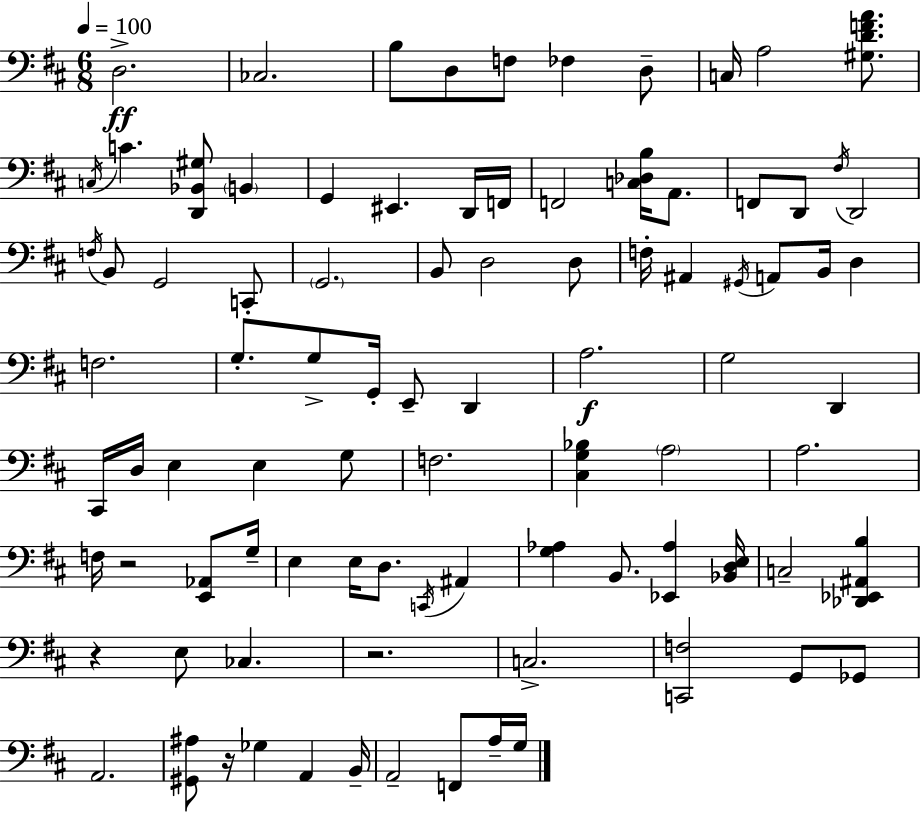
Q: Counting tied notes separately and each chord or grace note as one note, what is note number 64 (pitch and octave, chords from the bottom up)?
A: C2